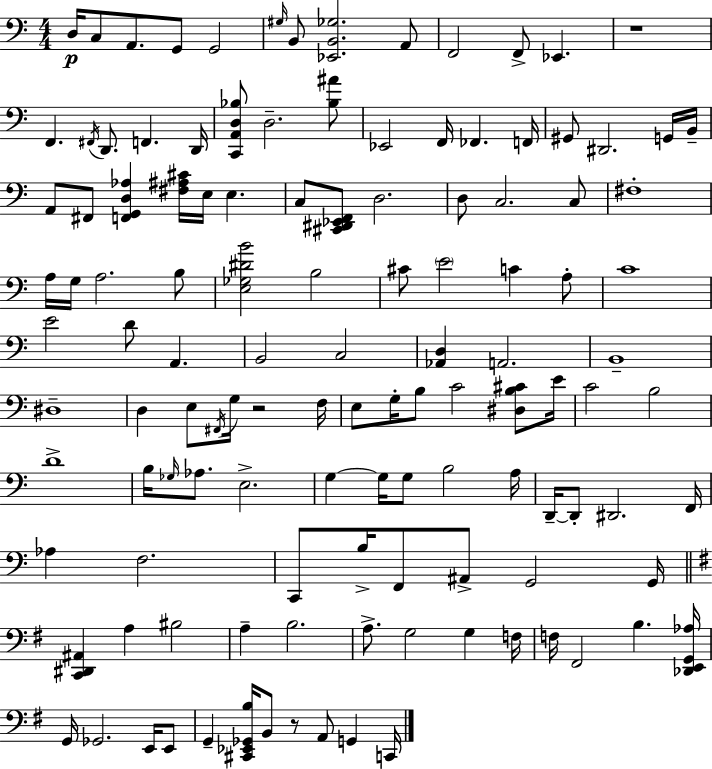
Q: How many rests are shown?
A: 3